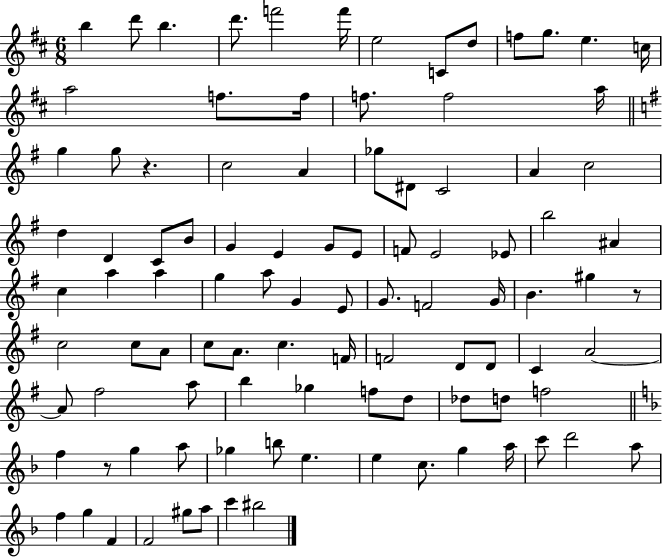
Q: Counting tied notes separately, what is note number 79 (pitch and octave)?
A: Gb5